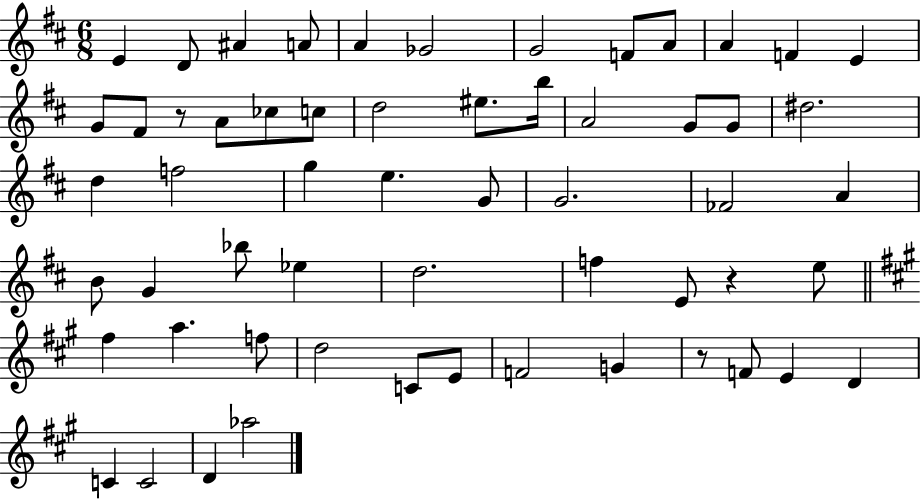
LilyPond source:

{
  \clef treble
  \numericTimeSignature
  \time 6/8
  \key d \major
  e'4 d'8 ais'4 a'8 | a'4 ges'2 | g'2 f'8 a'8 | a'4 f'4 e'4 | \break g'8 fis'8 r8 a'8 ces''8 c''8 | d''2 eis''8. b''16 | a'2 g'8 g'8 | dis''2. | \break d''4 f''2 | g''4 e''4. g'8 | g'2. | fes'2 a'4 | \break b'8 g'4 bes''8 ees''4 | d''2. | f''4 e'8 r4 e''8 | \bar "||" \break \key a \major fis''4 a''4. f''8 | d''2 c'8 e'8 | f'2 g'4 | r8 f'8 e'4 d'4 | \break c'4 c'2 | d'4 aes''2 | \bar "|."
}